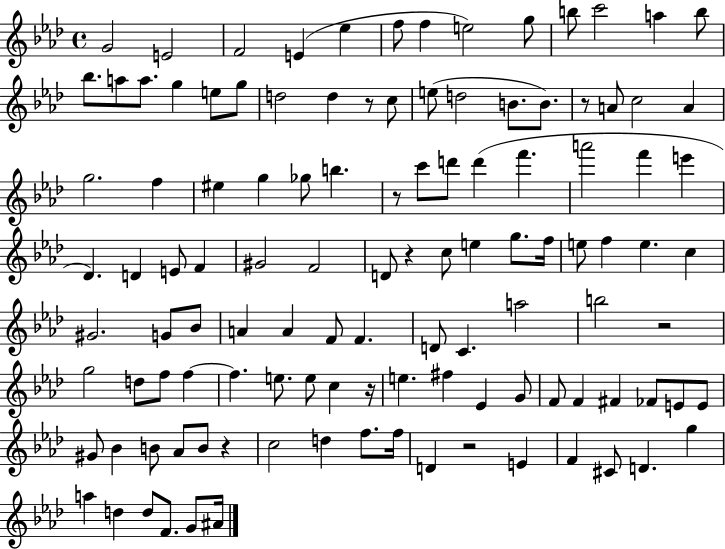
X:1
T:
M:C
L:1/8
K:Ab
G4 =E4 | F4 (=E2 _e2 | f f2 =e4) g | =b c'4 =a2 =b |
b3/2 =a =a3/2 g2 =e g | =d4 =d2 z c | (=e =d4 =B3/2 =B3/2) | z =A c4 =A2 |
g6 f2 | ^e2 g2 _g =b3 | z c' =d' (=d'2 f'3 | =a'4 f'2 =e'2 |
D3) =D2 =E F2 | ^G4 F4 | =D z2 c =e2 g3/2 f/2 | =e f2 =e3 c2 |
^G6 =G B | =A2 =A2 F F3 | =D C3 =a4 | =b4 z4 |
g4 =d f f2- | f3 =e3/2 =e c2 z/2 | =e3 ^f2 _E2 G | F F2 ^F2 _F =E =E |
^G B2 =B A =B z2 | c4 =d2 f3/2 f/2 | =D2 z4 =E2 | F2 ^C =D3 g2 |
=a2 =d2 =d F3/2 G ^A/2 |]